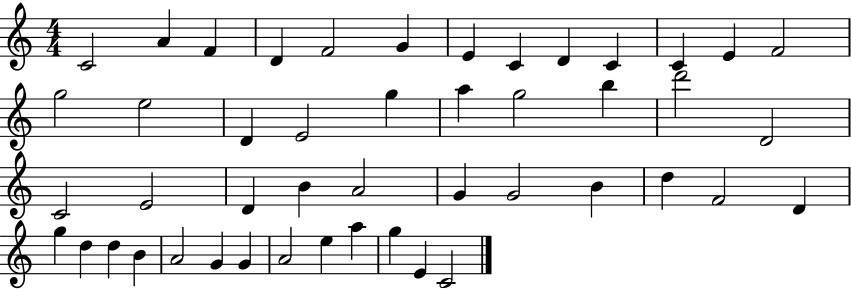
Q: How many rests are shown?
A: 0